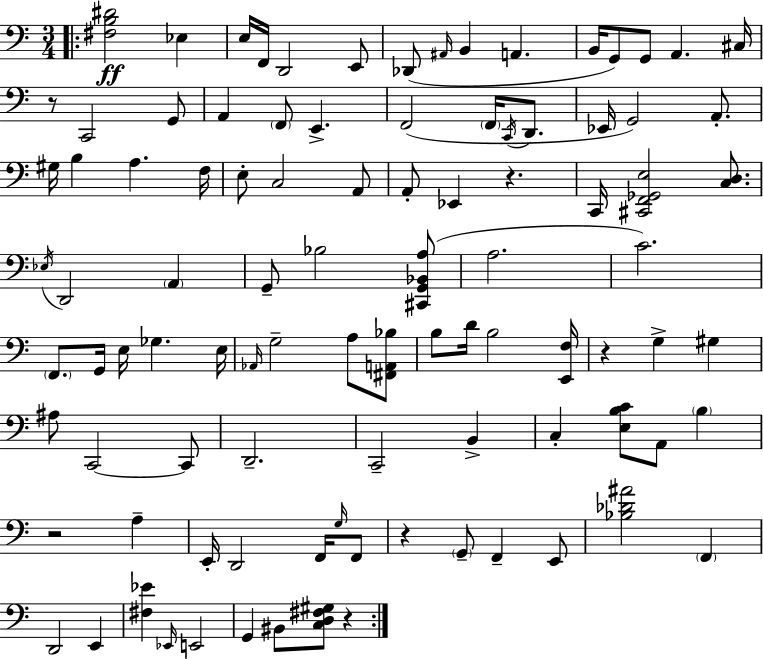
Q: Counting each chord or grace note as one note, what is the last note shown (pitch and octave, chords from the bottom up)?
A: [C3,D3,F#3,G#3]